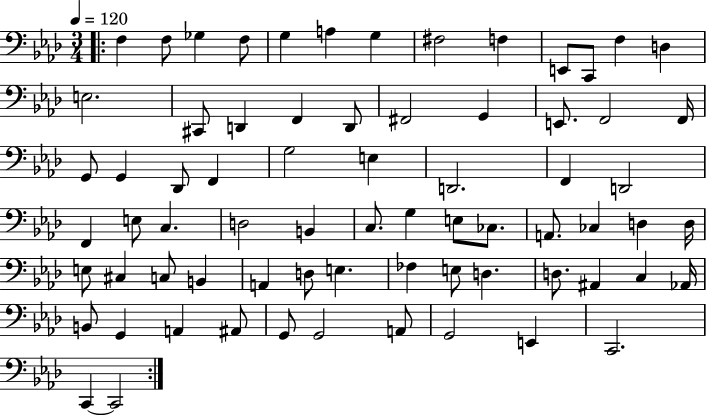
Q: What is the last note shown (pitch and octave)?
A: C2